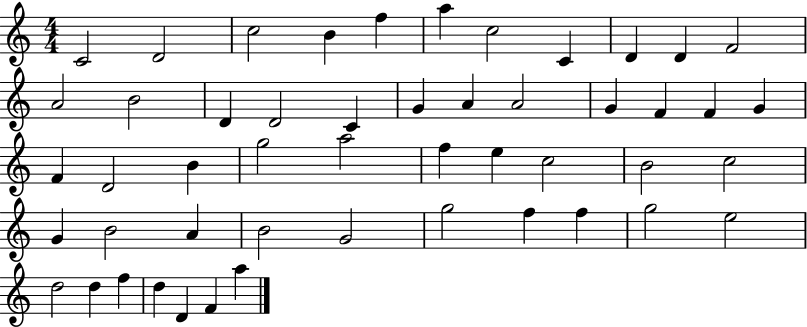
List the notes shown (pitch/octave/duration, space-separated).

C4/h D4/h C5/h B4/q F5/q A5/q C5/h C4/q D4/q D4/q F4/h A4/h B4/h D4/q D4/h C4/q G4/q A4/q A4/h G4/q F4/q F4/q G4/q F4/q D4/h B4/q G5/h A5/h F5/q E5/q C5/h B4/h C5/h G4/q B4/h A4/q B4/h G4/h G5/h F5/q F5/q G5/h E5/h D5/h D5/q F5/q D5/q D4/q F4/q A5/q